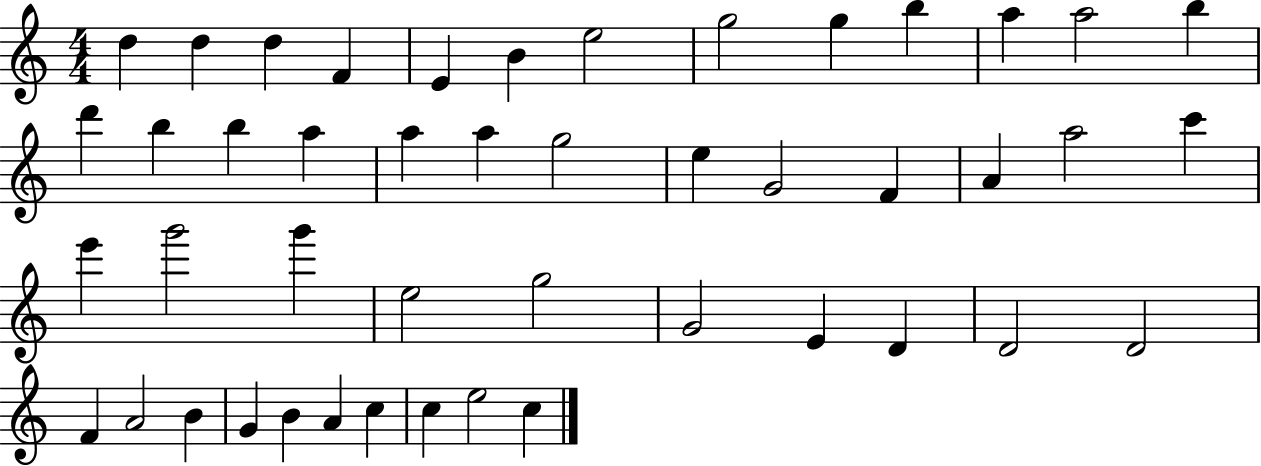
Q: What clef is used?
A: treble